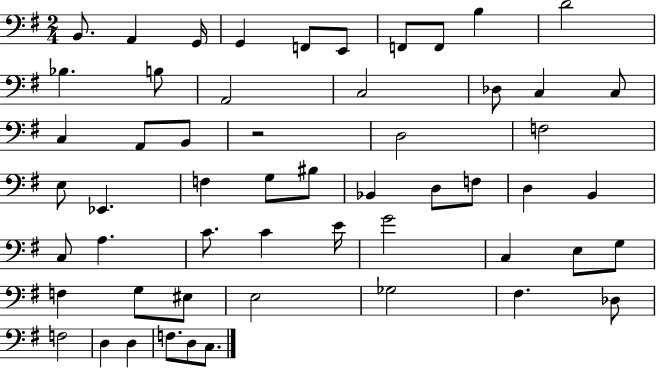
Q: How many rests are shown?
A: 1